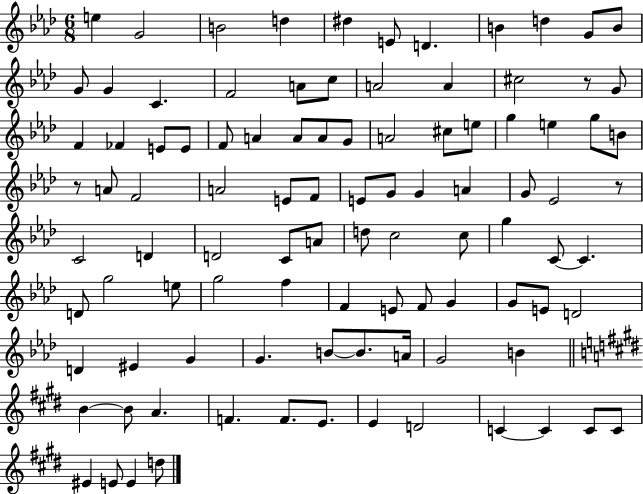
{
  \clef treble
  \numericTimeSignature
  \time 6/8
  \key aes \major
  e''4 g'2 | b'2 d''4 | dis''4 e'8 d'4. | b'4 d''4 g'8 b'8 | \break g'8 g'4 c'4. | f'2 a'8 c''8 | a'2 a'4 | cis''2 r8 g'8 | \break f'4 fes'4 e'8 e'8 | f'8 a'4 a'8 a'8 g'8 | a'2 cis''8 e''8 | g''4 e''4 g''8 b'8 | \break r8 a'8 f'2 | a'2 e'8 f'8 | e'8 g'8 g'4 a'4 | g'8 ees'2 r8 | \break c'2 d'4 | d'2 c'8 a'8 | d''8 c''2 c''8 | g''4 c'8~ c'4. | \break d'8 g''2 e''8 | g''2 f''4 | f'4 e'8 f'8 g'4 | g'8 e'8 d'2 | \break d'4 eis'4 g'4 | g'4. b'8~ b'8. a'16 | g'2 b'4 | \bar "||" \break \key e \major b'4~ b'8 a'4. | f'4. f'8. e'8. | e'4 d'2 | c'4~ c'4 c'8 c'8 | \break eis'4 e'8 e'4 d''8 | \bar "|."
}